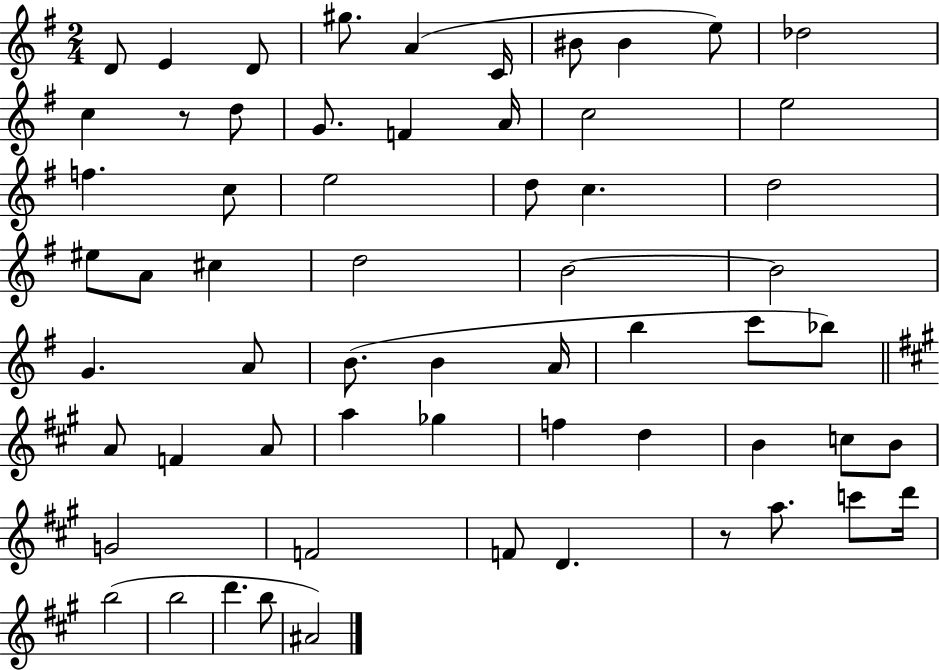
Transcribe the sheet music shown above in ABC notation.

X:1
T:
M:2/4
L:1/8
K:G
D E2 D | ^g3/2 (A2 C/2 | ^B ^B2 e) | _d4 |
c2 z d | G3/2 =F2 A/2 | c4 | e4 |
=f3 c | e4 | d c3 | d4 |
^e A ^c2 | d4 | B4- | B4 |
G3 A | (B3/2 B2 A/2 | b2 c' _b) ||
K:A
A =F2 A | a2 _g2 | =f2 d2 | B2 =c B |
=G4 | =F4 | =F D3 | z a3/2 =c' d'/2 |
(b4 | b4 | d'3 b | ^A4) |]